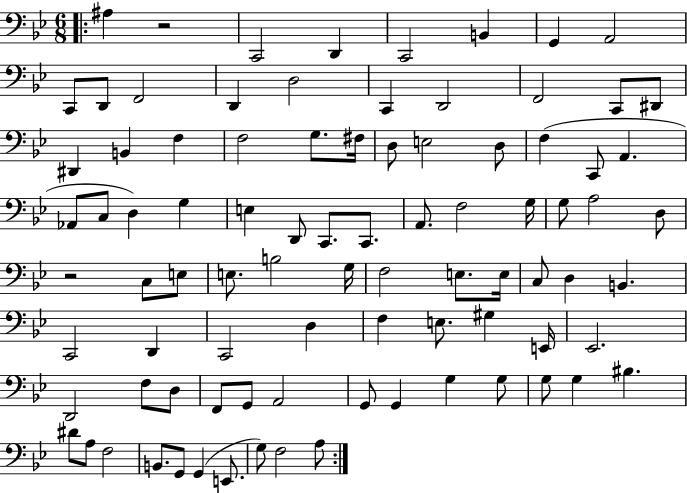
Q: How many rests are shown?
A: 2